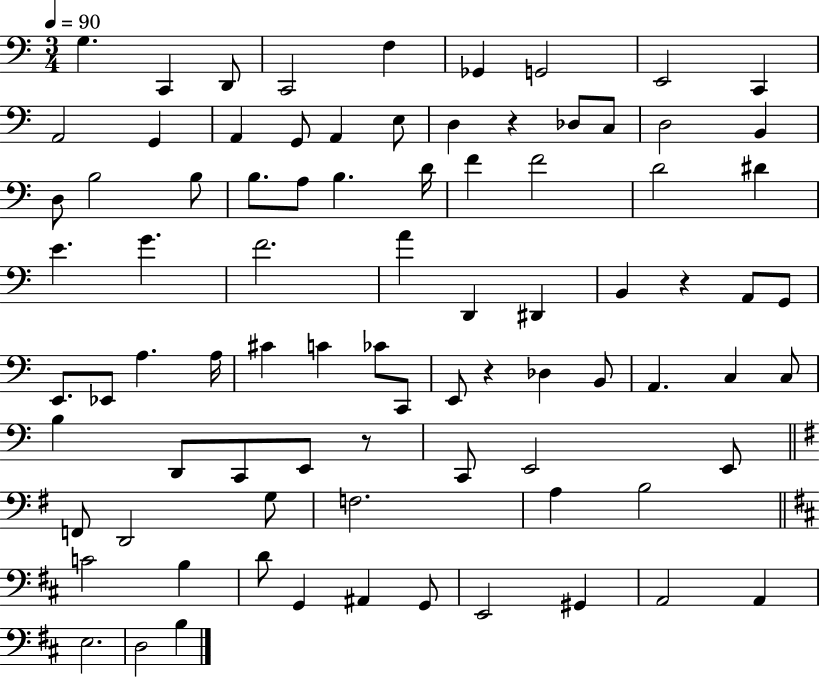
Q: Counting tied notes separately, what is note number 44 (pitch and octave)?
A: A3